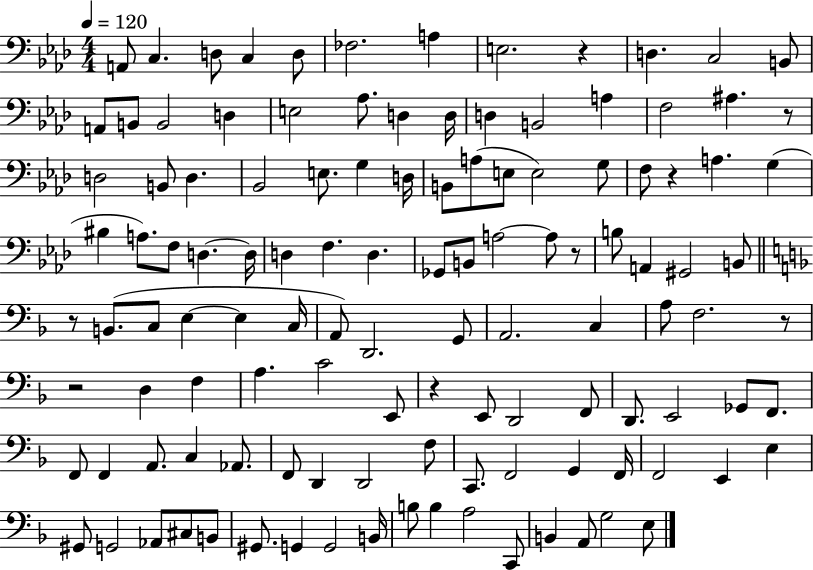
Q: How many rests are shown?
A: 8